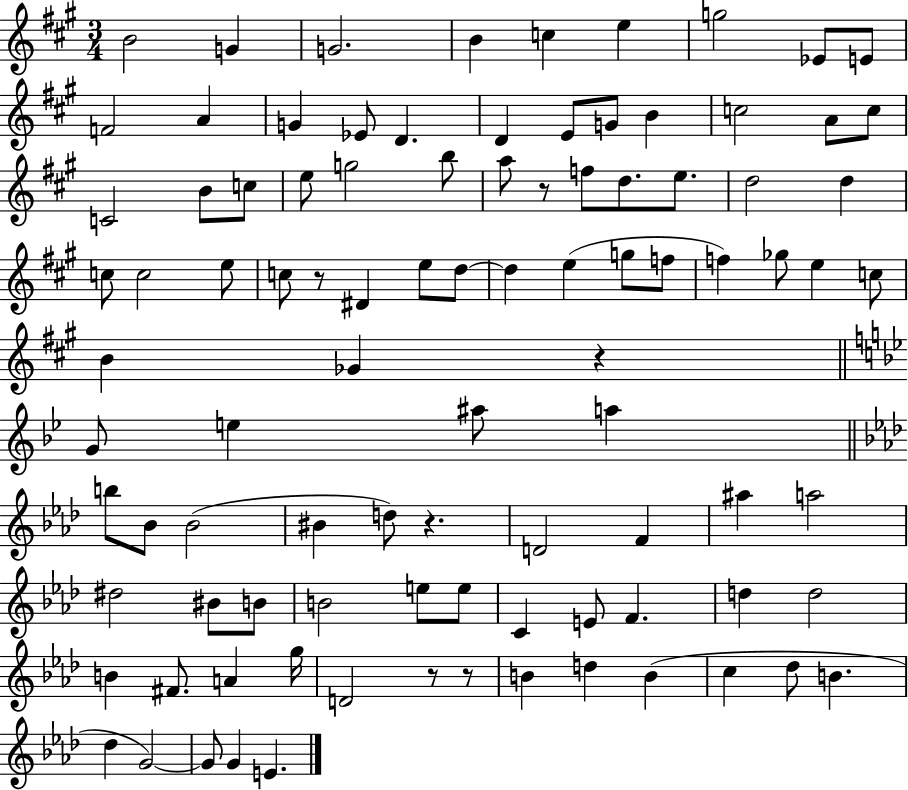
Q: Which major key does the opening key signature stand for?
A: A major